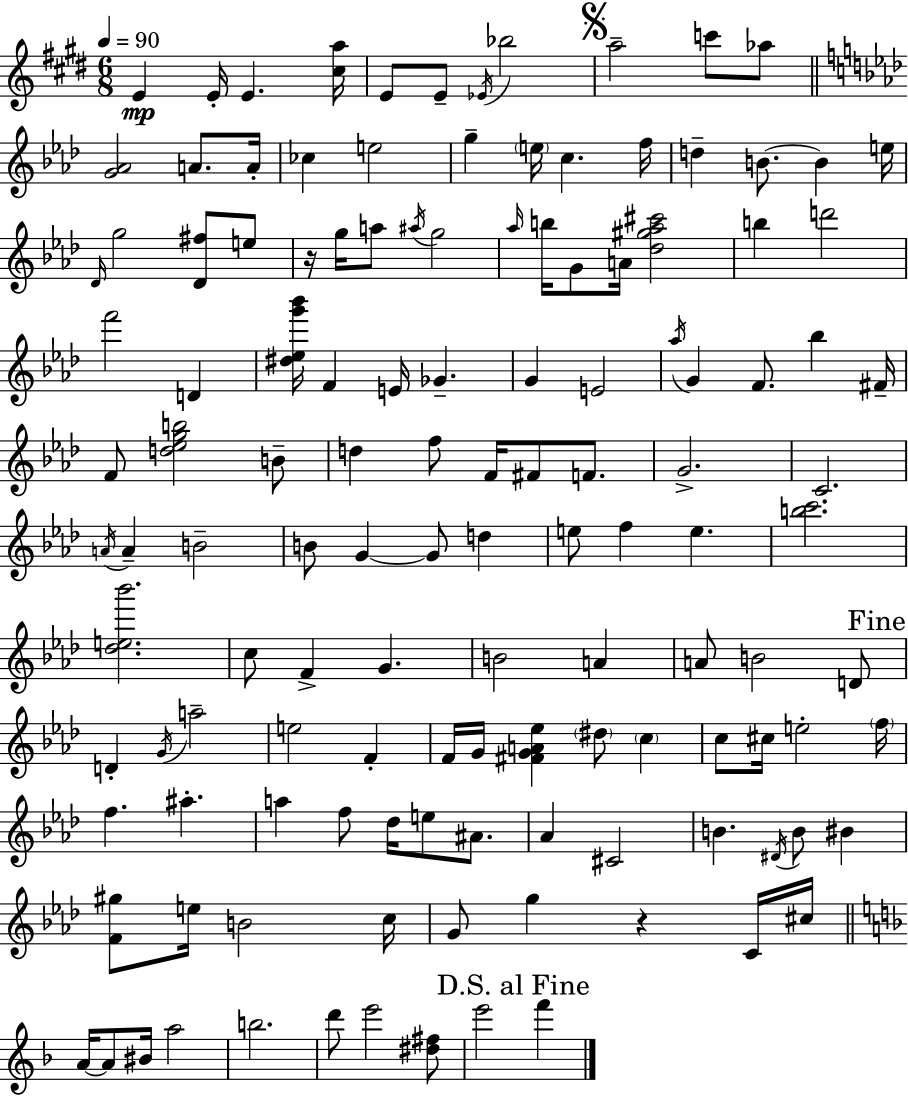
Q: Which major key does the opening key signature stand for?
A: E major